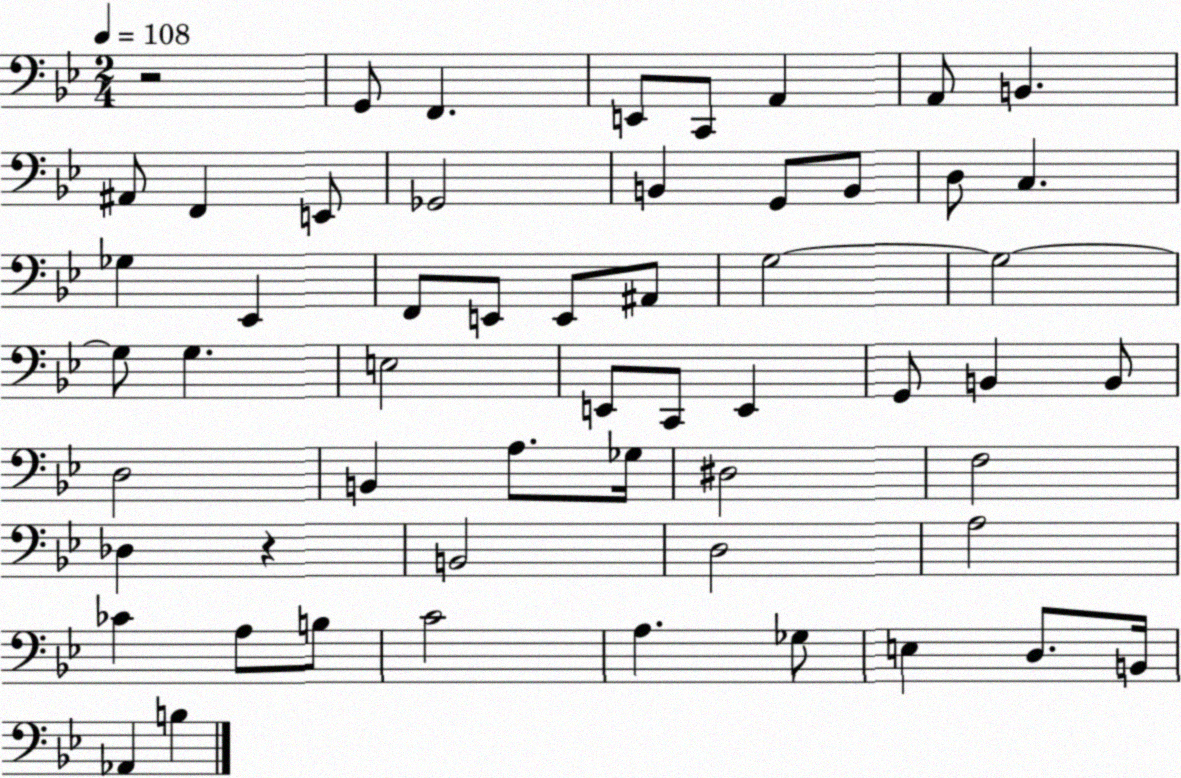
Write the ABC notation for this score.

X:1
T:
M:2/4
L:1/8
Q:1/4=108
K:Bb clef=bass
z4 | G,, F,,3 | =E,, C,, A,,2 | A,, =B,,3 |
^A,, F,,2 =E,, | _G,,4 | =B,,2 G,, =B,, | D, C,3 |
_G,2 E,,2 | F,, =E,, =E,, ^A,, | G,4- | G,4- |
G, G,3 | =E,4 | =E,, C,, =E,,2 | G,, =B,,2 =B,, |
D,4 | =B,,2 A,3/2 _G,/2 | ^D,4 | F,4 |
_D,2 z2 | =B,,4 | D,4 | A,4 |
_C2 A, =B, | C4 | A,3 _G, | =E,2 D,3/2 =B,,/2 |
_A,,2 =B,2 |]